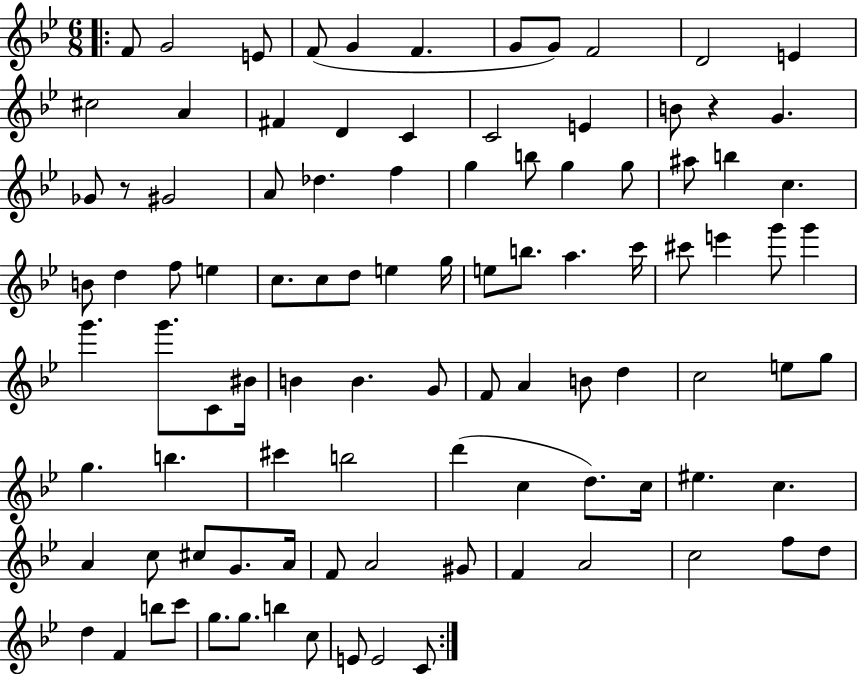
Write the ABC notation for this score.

X:1
T:
M:6/8
L:1/8
K:Bb
|: F G4 =E | (F G2 F3 | G G) F4 | D4 =E2 |
^c4 A2 | ^F2 D2 C2 | C4 =E2 | =B z2 G3 |
_G z ^G4 | A _d3 f2 | g2 =b g2 g | ^a =b2 c3 |
=B d2 f =e2 | c3/2 c d =e2 g/2 | =e =b3/2 a3 c'/2 | ^c' =e'2 g' g'2 |
g'3 g'3/2 C ^B/2 | =B2 =B3 G | F A2 =B d2 | c4 =e g |
g3 =b3 | ^c'2 =b4 | (d'2 c2 d3/2) c/2 | ^e3 c3 |
A2 c ^c G3/2 A/2 | F A4 ^G | F2 A4 | c4 f d |
d2 F2 =b c' | g3/2 g3/2 =b2 c | =E =E4 C :|